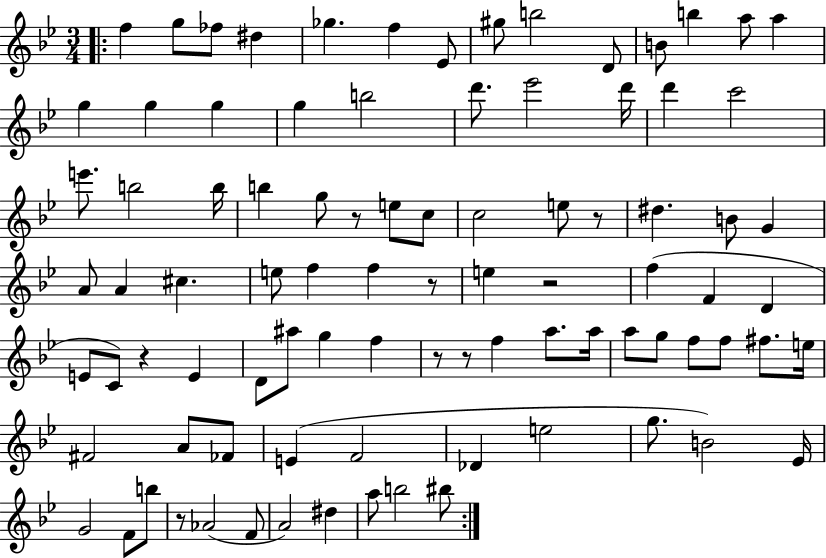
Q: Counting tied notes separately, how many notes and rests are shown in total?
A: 90